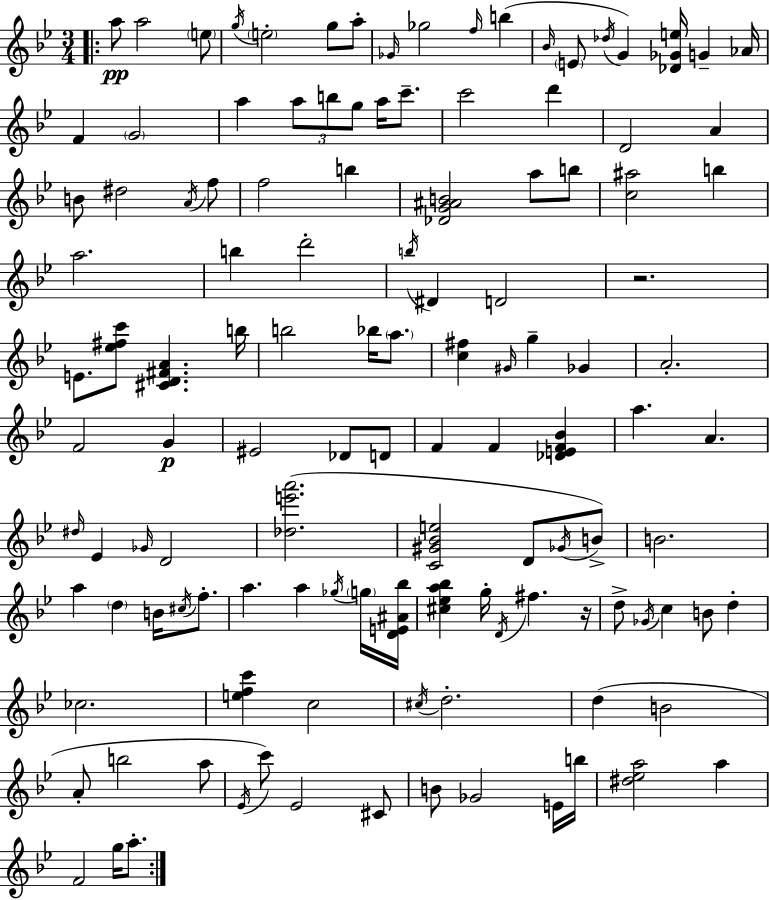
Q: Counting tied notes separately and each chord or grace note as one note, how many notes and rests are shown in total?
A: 123